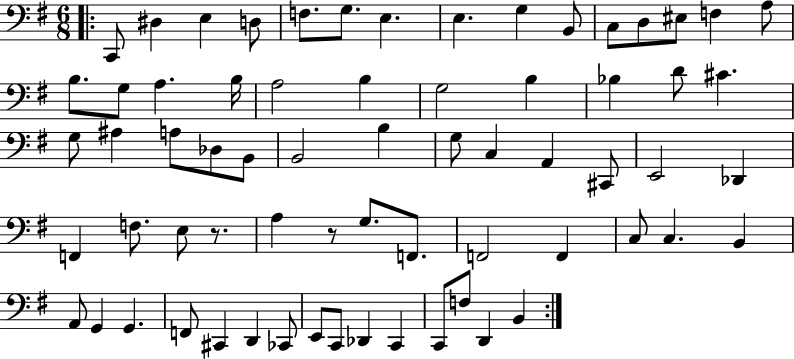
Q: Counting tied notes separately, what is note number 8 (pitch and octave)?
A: E3